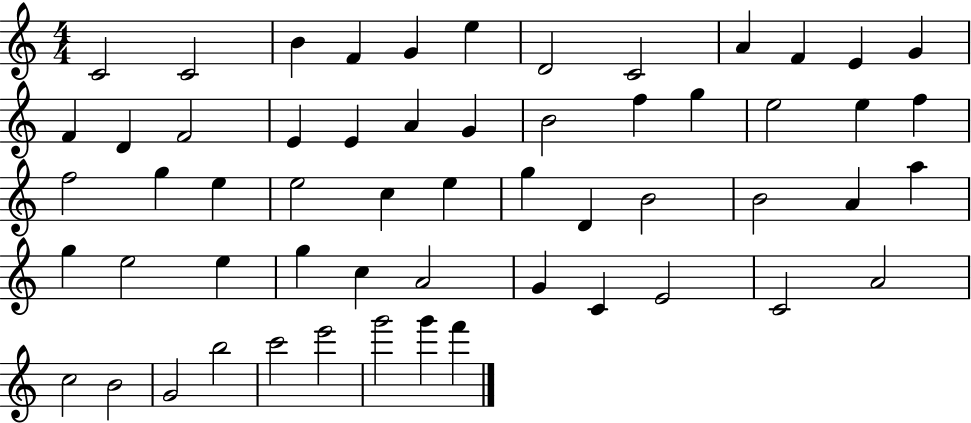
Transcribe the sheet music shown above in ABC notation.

X:1
T:
M:4/4
L:1/8
K:C
C4 C4 | B2 F2 G2 e2 | D4 C4 | A2 F2 E2 G2 |
F2 D2 F4 | E2 E2 A2 G2 | B4 f2 g2 | e4 e2 f2 |
f4 g2 e2 | e4 c2 e2 | g2 D2 B4 | B4 A2 a2 |
g2 e4 e2 | g2 c2 A4 | G2 C2 E4 | C4 A4 |
c4 B4 | G4 b4 | c'4 e'4 | g'4 g'2 f'2 |]